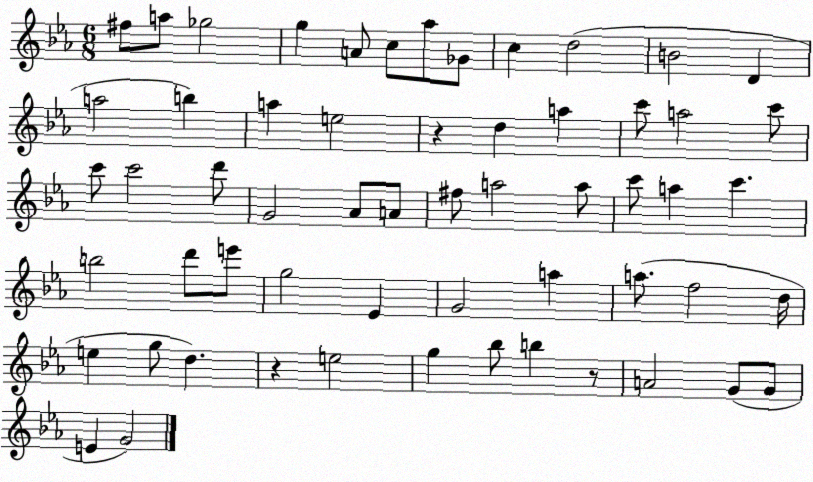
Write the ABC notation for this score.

X:1
T:
M:6/8
L:1/8
K:Eb
^f =a _g4 | g2 =A c _a _G | c2 (d4 | =B4 D2 |
=a4 =b2) | =a2 =e4 | z2 d2 =a2 | c' =a4 c' |
c' c'4 d' | G4 A =A | ^f =a4 =a | c' =a2 c'3 |
=b4 d' =e' | g4 E2 | G4 =a2 | (=a3/2 f4 d/2 |
=e2 g d3) | z2 =e4 | g2 b =b2 z | =A4 (G G |
=E2 G4) |]